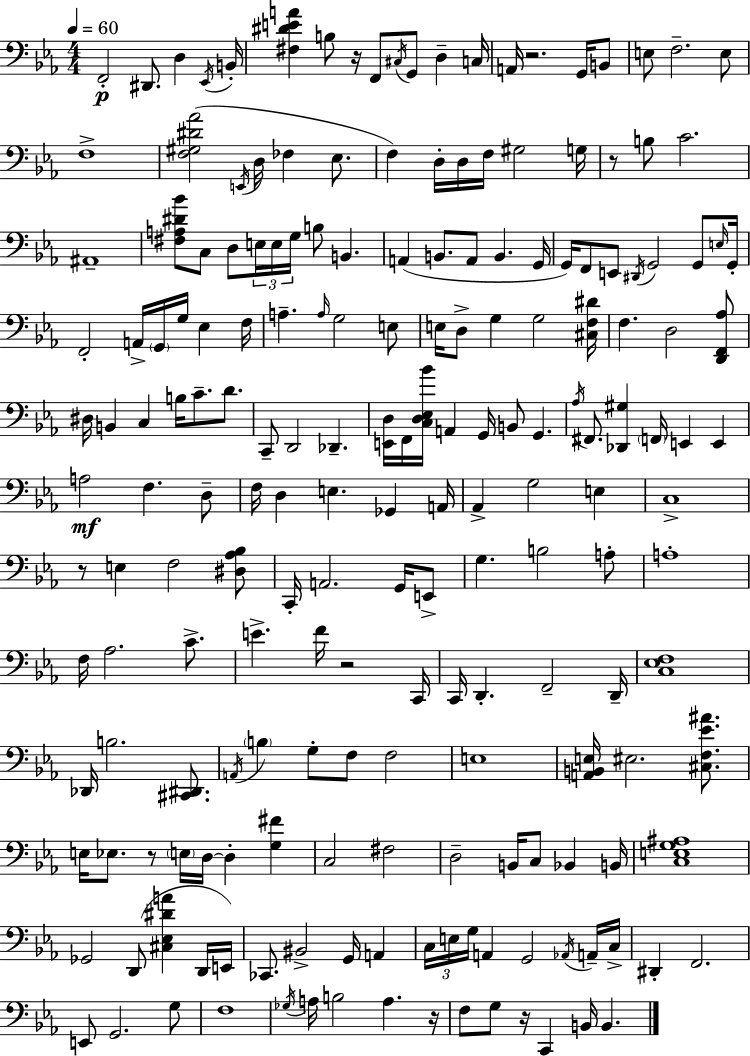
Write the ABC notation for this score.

X:1
T:
M:4/4
L:1/8
Q:1/4=60
K:Cm clef=bass
!p!.F,,4 ^D,,3/2 =D,2 {/E,,/2} .=B,,/2 | [^F,^D=E=A]2 =B, z/2 =F,, {/^C,/2} G,, !tenuto!=D,2 =C,/2 | =A,,/2 z6 G,,/2 =B,, | =E, !tenuto!F,6 =E, |
!accent!F,8 | ([F,^G,^DA]4 {/=E,,/2} =D,/2 _F,2 _E,3/2 | F,2) .D,/2 D,/2 F,/2 ^G,4 =G,/2 | z =B, C6 |
!tenuto!^A,,8 | [^F,=A,^DB] C, =D, (3=E,/2 =E,/2 G,/2 =B, =B,,3 | (=A,,2 =B,,3/2 =A,, =B,,3 G,,/2 | G,,/2) F,, =E,, {/^D,,/2} G,,4 G,, {=E,/2} .G,,/2 |
.F,,4 !accent!=A,,/2 G,,/2 G,/2 E,2 F,/2 | !tenuto!=A,3 {=A,/2} G,4 =E, | =E,/2 !accent!D, G,2 G,4 [^C,F,^D]/2 | F,3 D,4 [D,,F,,A,] |
^D,/2 =B,,2 C,2 =B,/2 !tenuto!C3/2 =D3/2 | !tenuto!C,, D,,4 !tenuto!_D,,3 | [=E,,D,]/2 F,,/2 [C,D,_E,B]/2 =A,,2 G,,/2 =B,, G,,3 | {/A,/2} ^F,,3/2 [_D,,^G,]2 =F,,/2 =E,,2 =E,,2 |
!mf!=A,4 F,3 !tenuto!D, | F,/2 D,2 =E,3 _G,,2 =A,,/2 | !accent!A,,2 G,4 =E,2 | !accent!C,8 |
z =E,2 F,4 [^D,A,B,] | .C,,/2 =A,,6 G,,/2 !accent!=E,, | G,3 =B,4 .=A, | .=A,8 |
F,/2 A,6 !accent!C3/2 | !accent!=E3 F/2 z4 C,,/2 | C,,/2 .D,,3 !tenuto!F,,4 !tenuto!D,,/2 | [C,E,F,]8 |
_D,,/2 =B,6 [^C,,^D,,]3/2 | {/=A,,/2} =B,2 .G, F, F,4 | =E,8 | [=A,,=B,,=E,]/2 ^E,6 [^C,F,_E^A]3/2 |
=E,/2 _E,3/2 z =E,/2 D,/2- .D,2 [G,^F]2 | C,4 ^F,4 | !tenuto!D,4 =B,,/2 C, _B,,2 =B,,/2 | [C,=E,G,^A,]8 |
_G,,4 (D,, [^C,E,^D=A]2 =D,,/2 =E,,/2) | _C,,3/2 !accent!^B,,4 G,,/2 =A,,2 | (3C,/2 =E,/2 G,/2 =A,,2 G,,4 {/_A,,/2} !tenuto!=A,,/2 !accent!C,/2 | .^D,,2 F,,6 |
=E,, G,,6 G, | F,8 | {/_G,/2} =A,/2 =B,4 =A,3 z/2 | F, G, z/2 C,,2 =B,,/2 =B,,3 |]